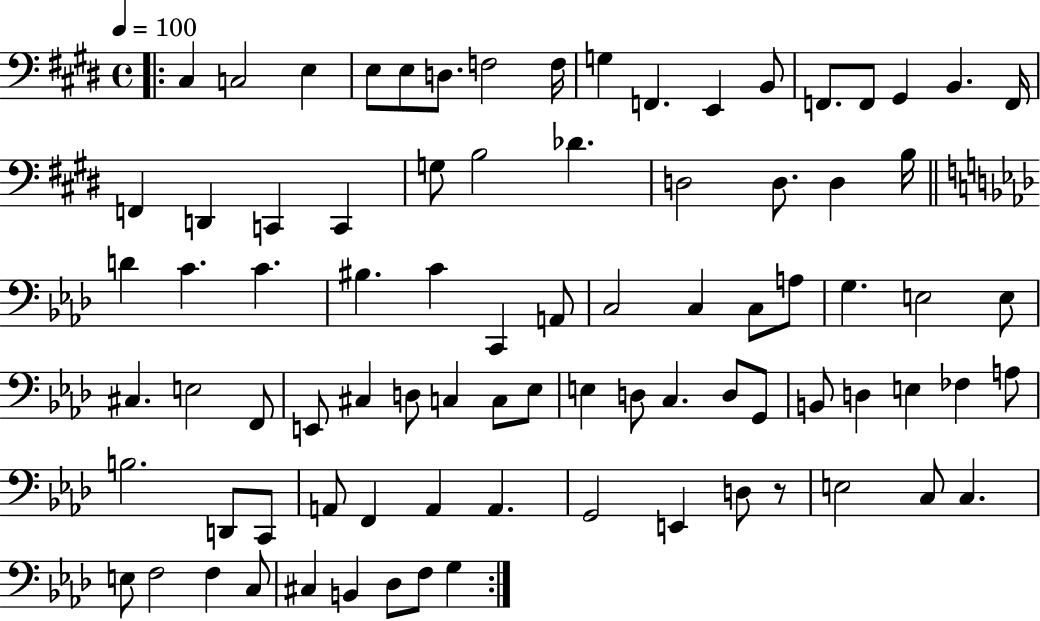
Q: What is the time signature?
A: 4/4